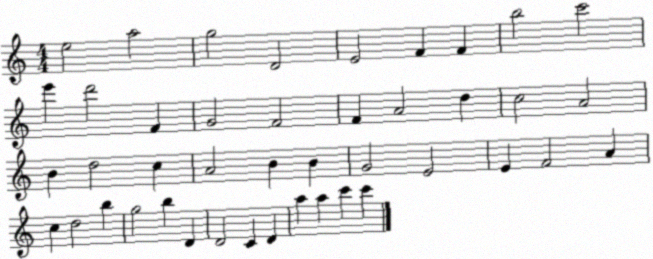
X:1
T:
M:4/4
L:1/8
K:C
e4 a4 | g4 D4 | E4 F2 F2 | b4 c'4 |
e'2 d'4 F2 | G4 F4 | F2 A4 d2 | c4 A4 |
B2 d4 c2 | A4 B2 B2 | G4 E4 | E2 F4 A2 |
c2 d4 b2 | g4 b2 D2 | D4 C2 D2 | a2 a2 c'2 c'2 |]